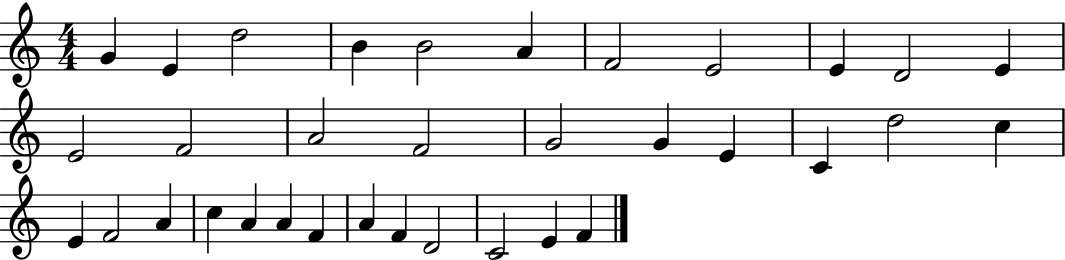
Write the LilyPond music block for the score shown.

{
  \clef treble
  \numericTimeSignature
  \time 4/4
  \key c \major
  g'4 e'4 d''2 | b'4 b'2 a'4 | f'2 e'2 | e'4 d'2 e'4 | \break e'2 f'2 | a'2 f'2 | g'2 g'4 e'4 | c'4 d''2 c''4 | \break e'4 f'2 a'4 | c''4 a'4 a'4 f'4 | a'4 f'4 d'2 | c'2 e'4 f'4 | \break \bar "|."
}